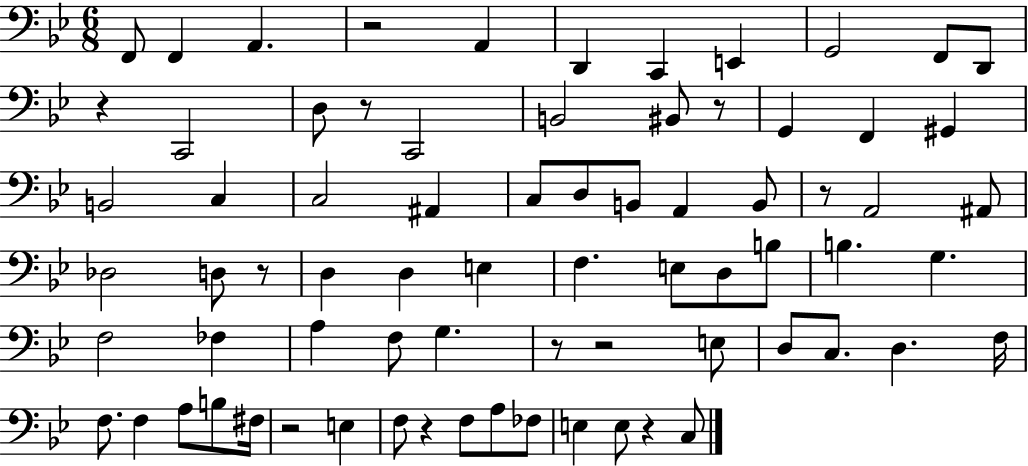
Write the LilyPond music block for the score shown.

{
  \clef bass
  \numericTimeSignature
  \time 6/8
  \key bes \major
  f,8 f,4 a,4. | r2 a,4 | d,4 c,4 e,4 | g,2 f,8 d,8 | \break r4 c,2 | d8 r8 c,2 | b,2 bis,8 r8 | g,4 f,4 gis,4 | \break b,2 c4 | c2 ais,4 | c8 d8 b,8 a,4 b,8 | r8 a,2 ais,8 | \break des2 d8 r8 | d4 d4 e4 | f4. e8 d8 b8 | b4. g4. | \break f2 fes4 | a4 f8 g4. | r8 r2 e8 | d8 c8. d4. f16 | \break f8. f4 a8 b8 fis16 | r2 e4 | f8 r4 f8 a8 fes8 | e4 e8 r4 c8 | \break \bar "|."
}